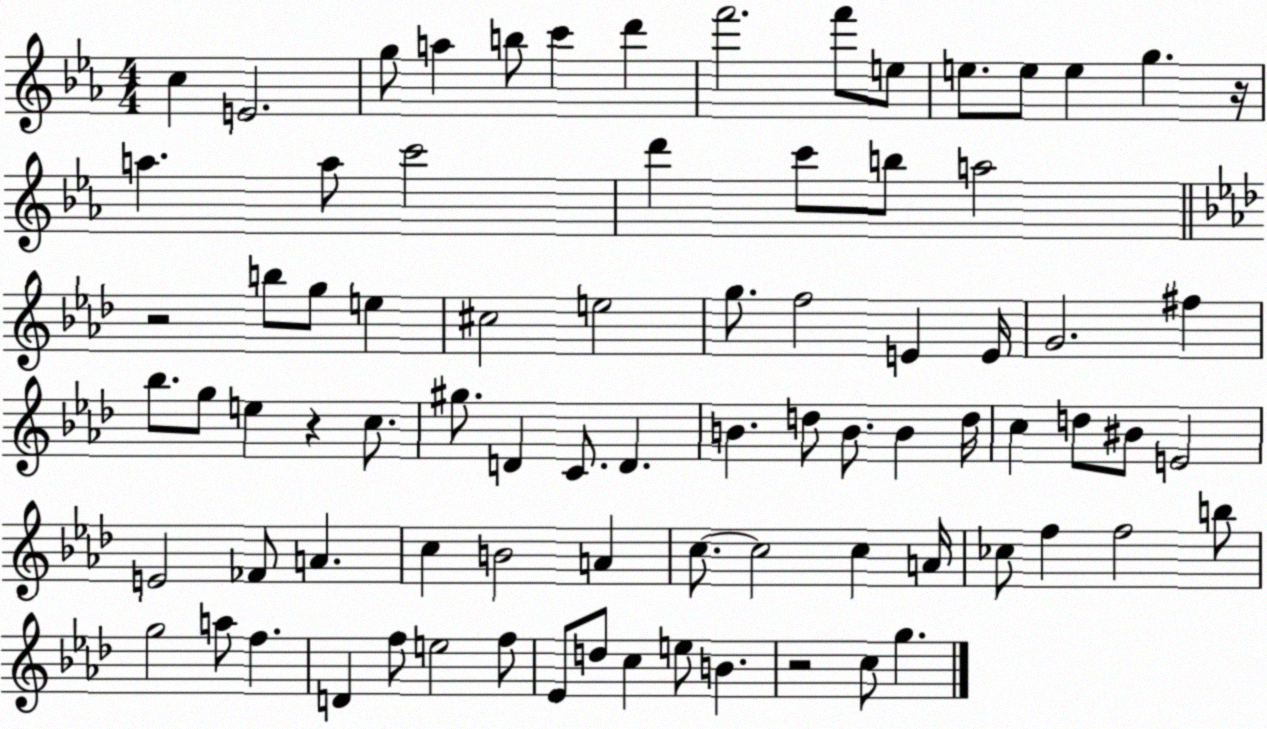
X:1
T:
M:4/4
L:1/8
K:Eb
c2 =E6 | g =a2 =b c'2 d'2 | f'6 f' =e | =e3/2 =e =e2 g3 z/2 |
=a3 =a c'4 | d'2 c' =b =a4 ||
K:Ab
z4 =b g =e2 | ^c4 =e4 | g3/2 f4 =E2 =E/2 | G6 ^f2 |
b3/2 g =e2 z2 c3/2 | ^g3/2 =D2 C3/2 =D3 | =B3 =d =B3/2 =B2 =d/2 | c2 =d ^B =E4 |
=E4 _F =A3 | c2 =B4 =A2 | c3/2- c4 c2 =A/2 | _c f2 f4 =b |
g4 =a f3 | =D2 f =e4 f | E =d c2 =e =B3 | z4 c g3 |]